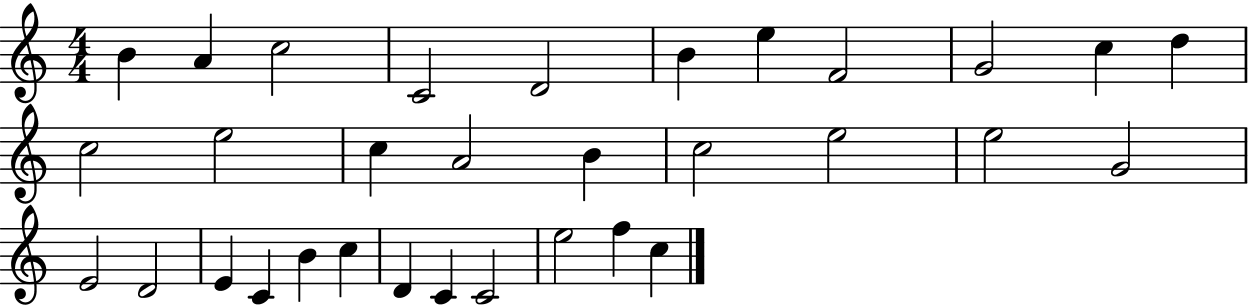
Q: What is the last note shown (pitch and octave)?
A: C5